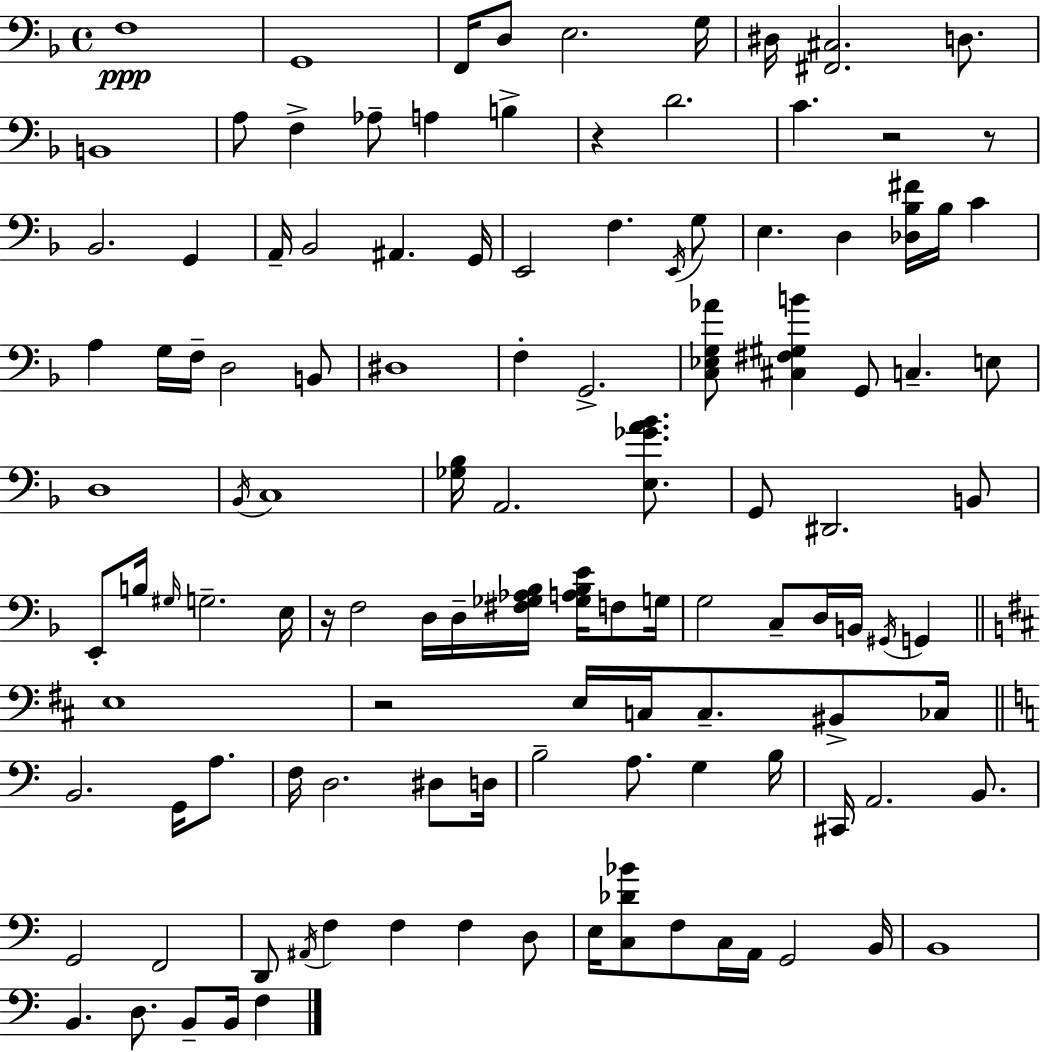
{
  \clef bass
  \time 4/4
  \defaultTimeSignature
  \key d \minor
  f1\ppp | g,1 | f,16 d8 e2. g16 | dis16 <fis, cis>2. d8. | \break b,1 | a8 f4-> aes8-- a4 b4-> | r4 d'2. | c'4. r2 r8 | \break bes,2. g,4 | a,16-- bes,2 ais,4. g,16 | e,2 f4. \acciaccatura { e,16 } g8 | e4. d4 <des bes fis'>16 bes16 c'4 | \break a4 g16 f16-- d2 b,8 | dis1 | f4-. g,2.-> | <c ees g aes'>8 <cis fis gis b'>4 g,8 c4.-- e8 | \break d1 | \acciaccatura { bes,16 } c1 | <ges bes>16 a,2. <e ges' a' bes'>8. | g,8 dis,2. b,8 | \break e,8-. b16 \grace { gis16 } g2.-- e16 | r16 f2 d16 d16-- <fis ges aes bes>16 <ges a bes e'>16 f8 g16 | g2 c8-- d16 b,16 \acciaccatura { gis,16 } g,4 | \bar "||" \break \key b \minor e1 | r2 e16 c16 c8.-- bis,8-> ces16 | \bar "||" \break \key c \major b,2. g,16 a8. | f16 d2. dis8 d16 | b2-- a8. g4 b16 | cis,16 a,2. b,8. | \break g,2 f,2 | d,8 \acciaccatura { ais,16 } f4 f4 f4 d8 | e16 <c des' bes'>8 f8 c16 a,16 g,2 b,16 | b,1 | \break b,4. d8. b,8-- b,16 f4 | \bar "|."
}